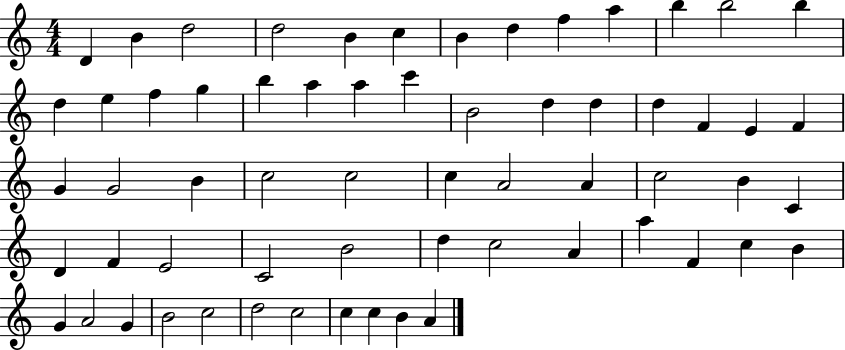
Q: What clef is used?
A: treble